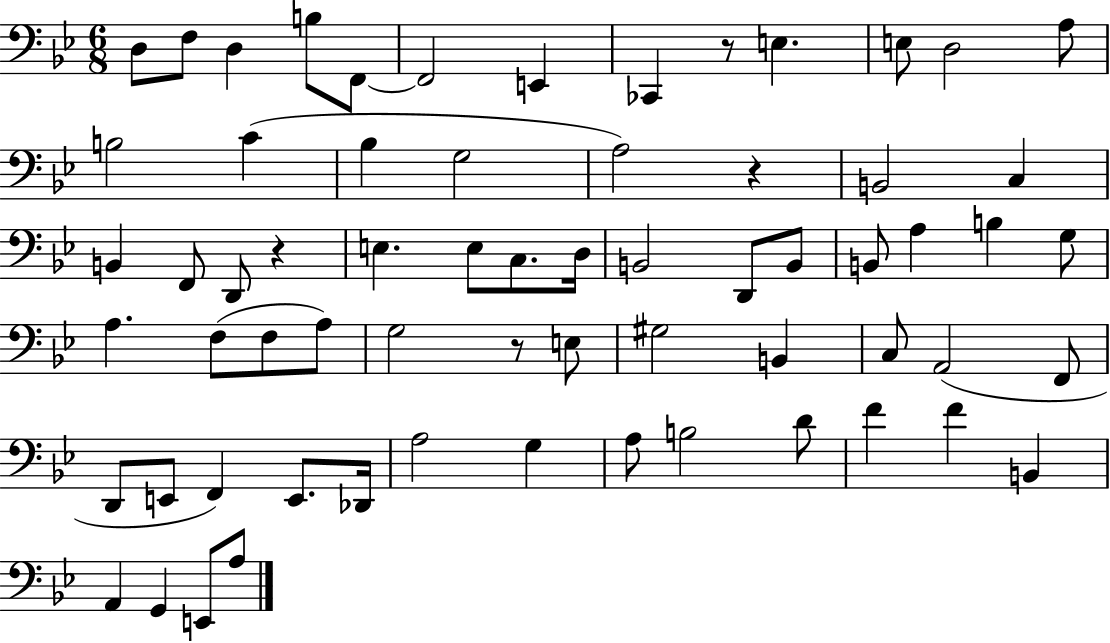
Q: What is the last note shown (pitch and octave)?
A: A3